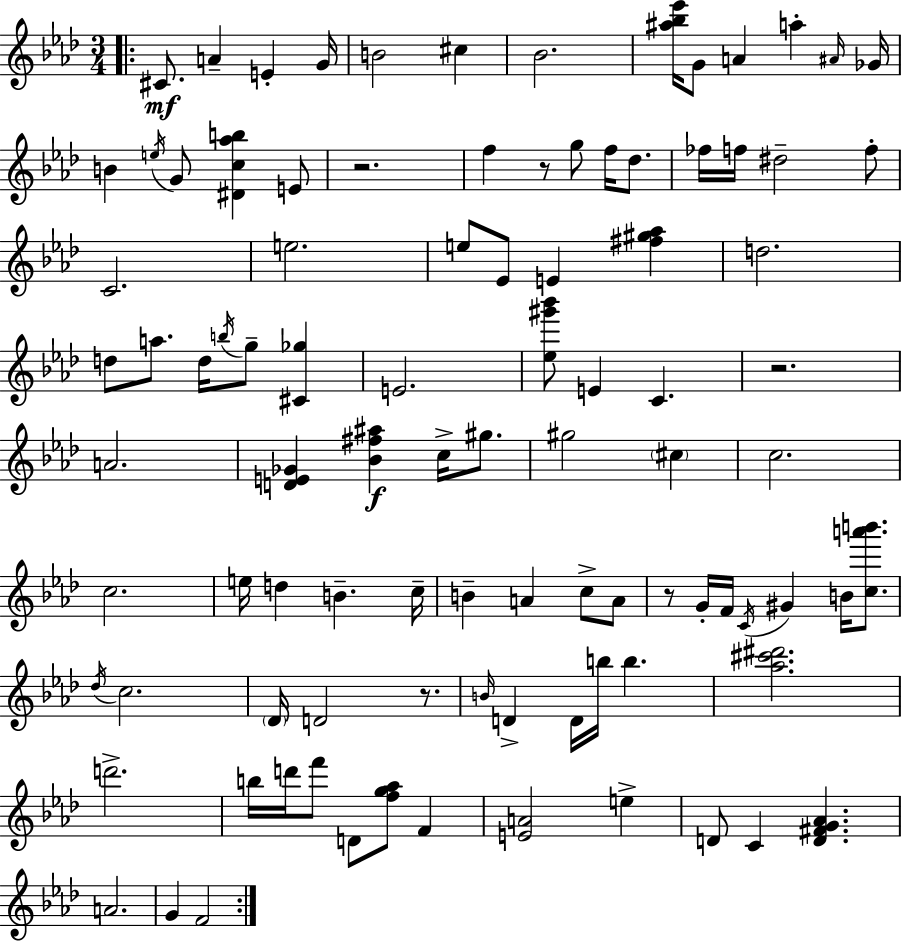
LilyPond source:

{
  \clef treble
  \numericTimeSignature
  \time 3/4
  \key f \minor
  \repeat volta 2 { \bar ".|:" cis'8.\mf a'4-- e'4-. g'16 | b'2 cis''4 | bes'2. | <ais'' bes'' ees'''>16 g'8 a'4 a''4-. \grace { ais'16 } ges'16 | \break b'4 \acciaccatura { e''16 } g'8 <dis' c'' aes'' b''>4 e'8 | r2. | f''4 r8 g''8 f''16 des''8. | fes''16 f''16 dis''2-- f''8-. | \break c'2. | e''2. | e''8 ees'8 e'4 <fis'' gis'' aes''>4 | d''2. | \break d''8 a''8. d''16 \acciaccatura { b''16 } g''8-- <cis' ges''>4 | e'2. | <ees'' gis''' bes'''>8 e'4 c'4. | r2. | \break a'2. | <d' e' ges'>4 <bes' fis'' ais''>4\f c''16-> gis''8. | gis''2 \parenthesize cis''4 | c''2. | \break c''2. | e''16 d''4 b'4.-- c''16-- | b'4-- a'4 c''8-> a'8 | r8 g'16-. f'16 \acciaccatura { c'16 } gis'4 b'16 <c'' a''' b'''>8. | \break \acciaccatura { des''16 } c''2. | \parenthesize des'16 d'2 r8. | \grace { b'16 } d'4-> d'16 b''16 b''4. | <aes'' cis''' dis'''>2. | \break d'''2.-> | b''16 d'''16 f'''8 d'8 <f'' g'' aes''>8 f'4 | <e' a'>2 e''4-> | d'8 c'4 <d' fis' g' aes'>4. | \break a'2. | g'4 f'2 | }
}